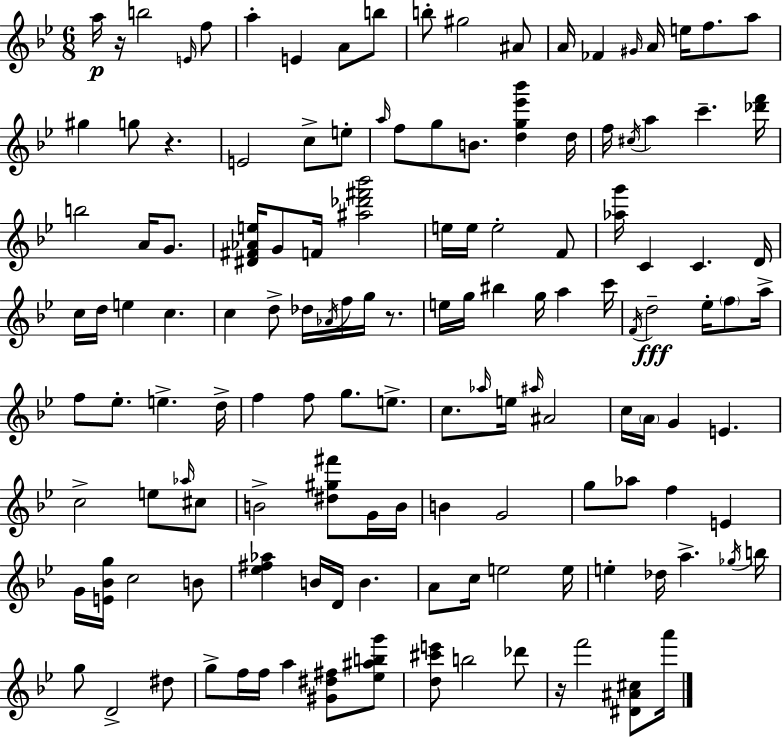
{
  \clef treble
  \numericTimeSignature
  \time 6/8
  \key bes \major
  a''16\p r16 b''2 \grace { e'16 } f''8 | a''4-. e'4 a'8 b''8 | b''8-. gis''2 ais'8 | a'16 fes'4 \grace { gis'16 } a'16 e''16 f''8. a''8 | \break gis''4 g''8 r4. | e'2 c''8-> e''8-. | \grace { a''16 } f''8 g''8 b'8. <d'' g'' ees''' bes'''>4 d''16 | f''16 \acciaccatura { cis''16 } a''4 c'''4.-- <des''' f'''>16 | \break b''2 a'16 g'8. | <dis' fis' aes' e''>16 g'8 f'16 <ais'' des''' fis''' bes'''>2 | e''16 e''16 e''2-. f'8 | <aes'' g'''>16 c'4 c'4. d'16 | \break c''16 d''16 e''4 c''4. | c''4 d''8-> des''16 \acciaccatura { aes'16 } f''16 g''16 r8. | e''16 g''16 bis''4 g''16 a''4 c'''16 | \acciaccatura { f'16 }\fff d''2-- ees''16-. \parenthesize f''8 a''16-> | \break f''8 ees''8.-. e''4.-> d''16-> | f''4 f''8 g''8. e''8.-> | c''8. \grace { aes''16 } e''16 \grace { ais''16 } ais'2 | c''16 \parenthesize a'16 g'4 e'4. | \break c''2-> e''8 \grace { aes''16 } cis''8 | b'2-> <dis'' gis'' fis'''>8 g'16 b'16 | b'4 g'2 | g''8 aes''8 f''4 e'4 | \break g'16 <e' bes' g''>16 c''2 b'8 | <ees'' fis'' aes''>4 b'16 d'16 b'4. | a'8 c''16 e''2 e''16 | e''4-. des''16 a''4.-> \acciaccatura { ges''16 } b''16 | \break g''8 d'2-> dis''8 | g''8-> f''16 f''16 a''4 <gis' dis'' fis''>8 <ees'' ais'' b'' g'''>8 | <d'' cis''' e'''>8 b''2 des'''8 | r16 f'''2 <dis' ais' cis''>8 a'''16 | \break \bar "|."
}